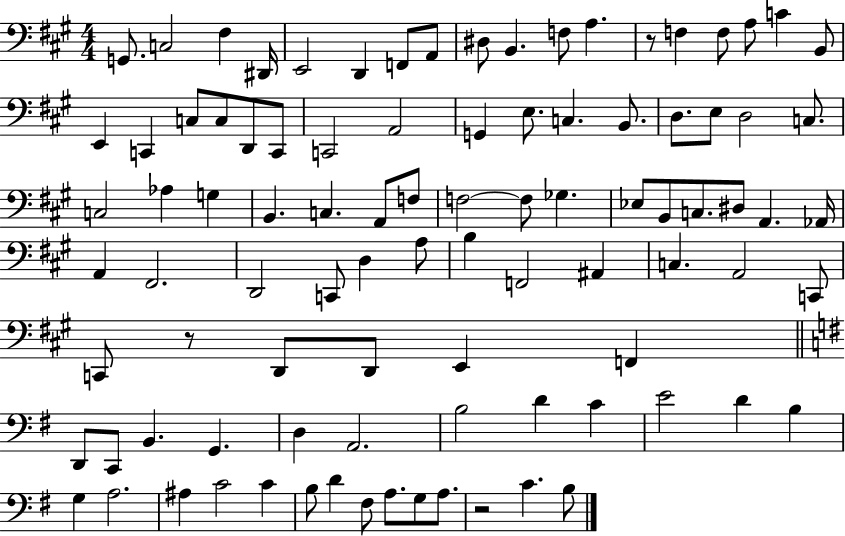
{
  \clef bass
  \numericTimeSignature
  \time 4/4
  \key a \major
  g,8. c2 fis4 dis,16 | e,2 d,4 f,8 a,8 | dis8 b,4. f8 a4. | r8 f4 f8 a8 c'4 b,8 | \break e,4 c,4 c8 c8 d,8 c,8 | c,2 a,2 | g,4 e8. c4. b,8. | d8. e8 d2 c8. | \break c2 aes4 g4 | b,4. c4. a,8 f8 | f2~ f8 ges4. | ees8 b,8 c8. dis8 a,4. aes,16 | \break a,4 fis,2. | d,2 c,8 d4 a8 | b4 f,2 ais,4 | c4. a,2 c,8 | \break c,8 r8 d,8 d,8 e,4 f,4 | \bar "||" \break \key g \major d,8 c,8 b,4. g,4. | d4 a,2. | b2 d'4 c'4 | e'2 d'4 b4 | \break g4 a2. | ais4 c'2 c'4 | b8 d'4 fis8 a8. g8 a8. | r2 c'4. b8 | \break \bar "|."
}